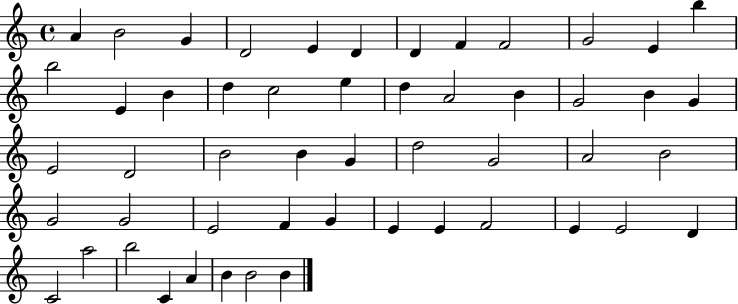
{
  \clef treble
  \time 4/4
  \defaultTimeSignature
  \key c \major
  a'4 b'2 g'4 | d'2 e'4 d'4 | d'4 f'4 f'2 | g'2 e'4 b''4 | \break b''2 e'4 b'4 | d''4 c''2 e''4 | d''4 a'2 b'4 | g'2 b'4 g'4 | \break e'2 d'2 | b'2 b'4 g'4 | d''2 g'2 | a'2 b'2 | \break g'2 g'2 | e'2 f'4 g'4 | e'4 e'4 f'2 | e'4 e'2 d'4 | \break c'2 a''2 | b''2 c'4 a'4 | b'4 b'2 b'4 | \bar "|."
}